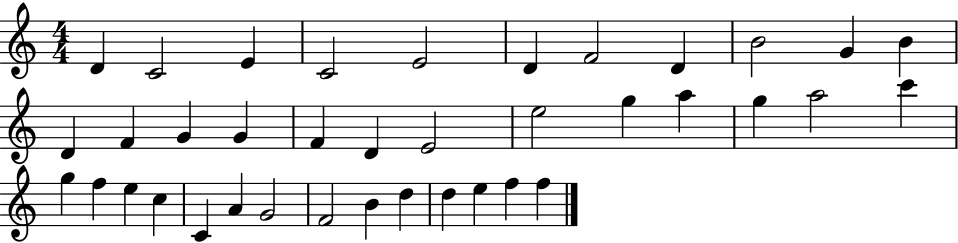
D4/q C4/h E4/q C4/h E4/h D4/q F4/h D4/q B4/h G4/q B4/q D4/q F4/q G4/q G4/q F4/q D4/q E4/h E5/h G5/q A5/q G5/q A5/h C6/q G5/q F5/q E5/q C5/q C4/q A4/q G4/h F4/h B4/q D5/q D5/q E5/q F5/q F5/q